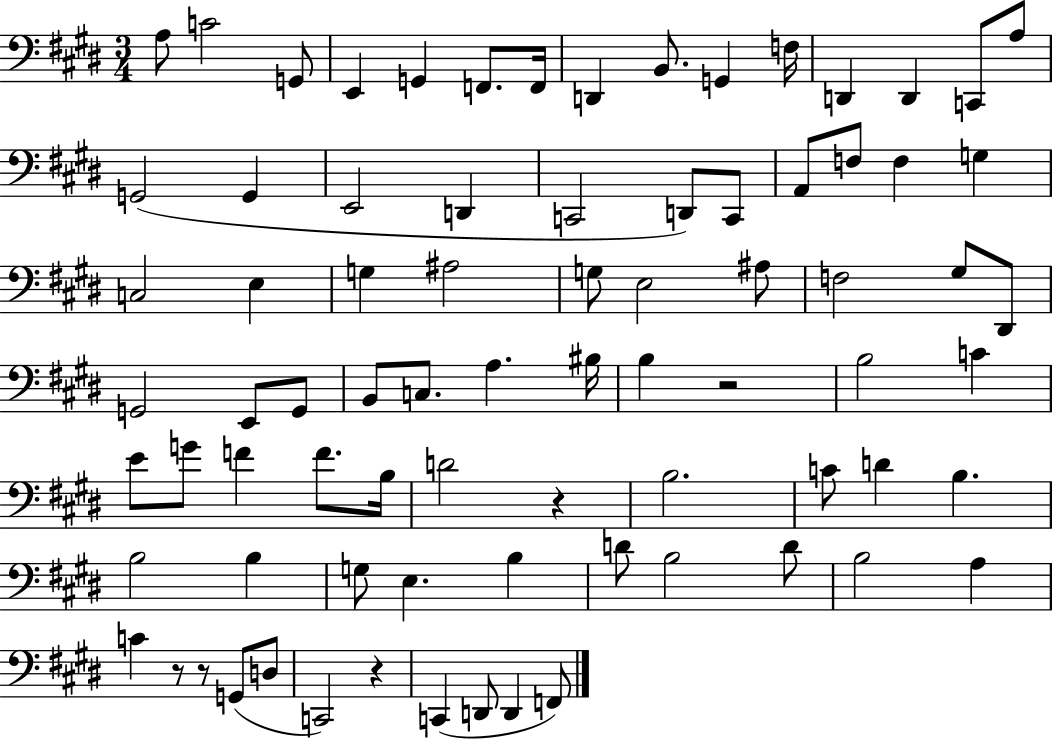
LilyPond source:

{
  \clef bass
  \numericTimeSignature
  \time 3/4
  \key e \major
  a8 c'2 g,8 | e,4 g,4 f,8. f,16 | d,4 b,8. g,4 f16 | d,4 d,4 c,8 a8 | \break g,2( g,4 | e,2 d,4 | c,2 d,8) c,8 | a,8 f8 f4 g4 | \break c2 e4 | g4 ais2 | g8 e2 ais8 | f2 gis8 dis,8 | \break g,2 e,8 g,8 | b,8 c8. a4. bis16 | b4 r2 | b2 c'4 | \break e'8 g'8 f'4 f'8. b16 | d'2 r4 | b2. | c'8 d'4 b4. | \break b2 b4 | g8 e4. b4 | d'8 b2 d'8 | b2 a4 | \break c'4 r8 r8 g,8( d8 | c,2) r4 | c,4( d,8 d,4 f,8) | \bar "|."
}